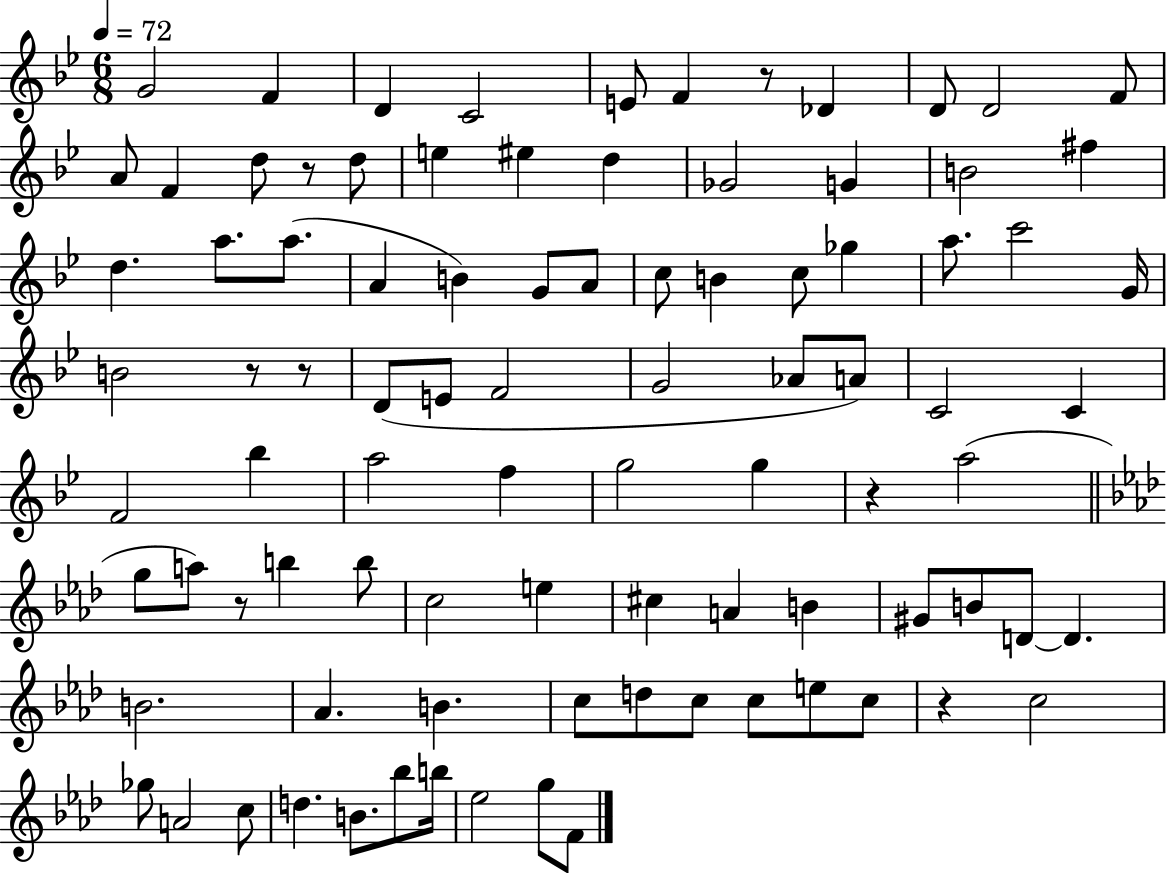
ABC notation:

X:1
T:
M:6/8
L:1/8
Q:1/4=72
K:Bb
G4 F2 | D2 C4 | =E F2 z _D2 | D D4 F |
A F2 d z d | =e2 ^e2 d2 | _G4 =G2 | =B4 ^f2 |
d3 a3/2 (a3/2 | A2 =B2) G A | c =B2 c _g2 | a3/2 c'4 G/2 |
=B4 z z | (D =E F4 | G4 _A =A) | C4 C2 |
F4 b2 | a4 f2 | g4 g2 | z2 (a4 ||
K:Ab
g =a) z =b2 =b | c4 =e2 | ^c2 =A2 =B2 | ^G =B =D- =D3 |
=B6 | A3 =B3 | c =d c c =e c | z2 c4 |
_g =A4 c | =d3 =B3/2 _b =b/2 | e4 g F |]